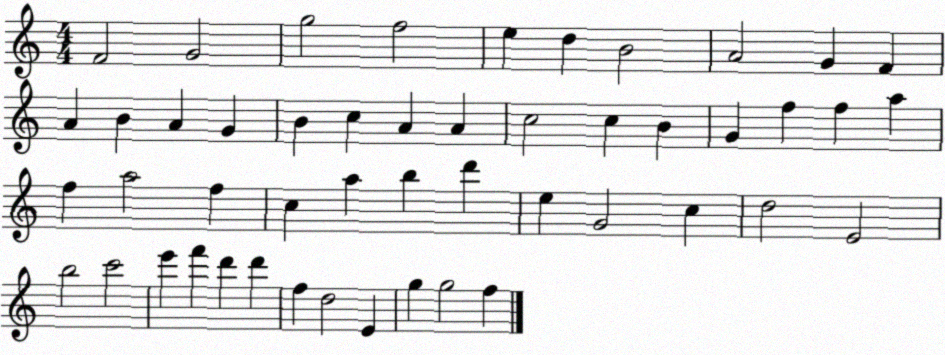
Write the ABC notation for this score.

X:1
T:
M:4/4
L:1/8
K:C
F4 G4 | g4 f4 | e2 d2 B4 | A4 G2 F2 |
A2 B2 A2 G2 | B2 c2 A2 A2 | c4 c2 B2 | G2 f2 f2 a2 |
f2 a4 f2 | c2 a2 b2 d'2 | e2 G4 c2 | d4 E4 |
b4 c'4 | e'2 f'2 d'2 d'2 | f2 d4 E2 | g2 g4 f2 |]